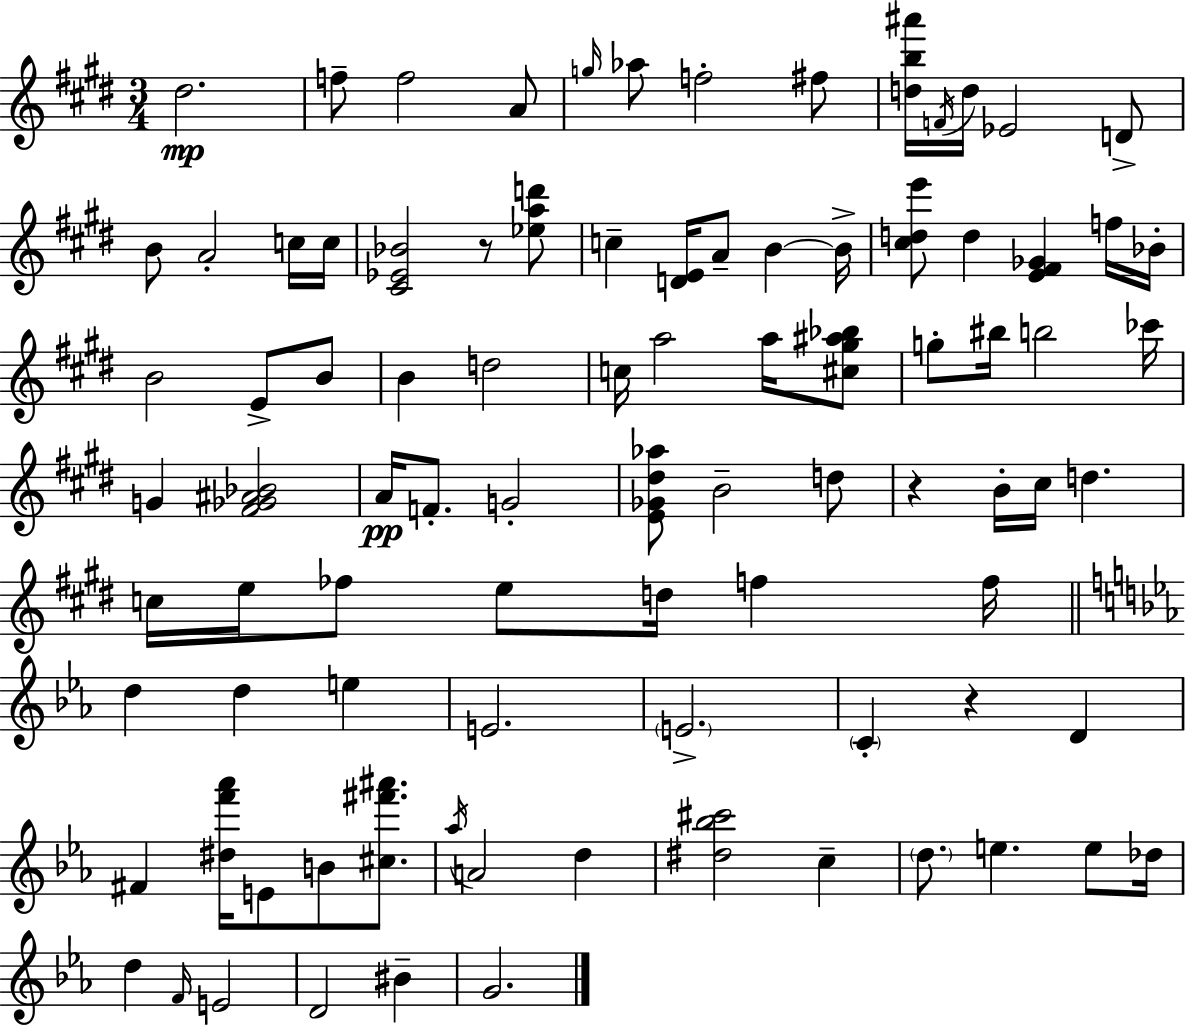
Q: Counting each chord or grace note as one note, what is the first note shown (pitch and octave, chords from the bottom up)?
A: D#5